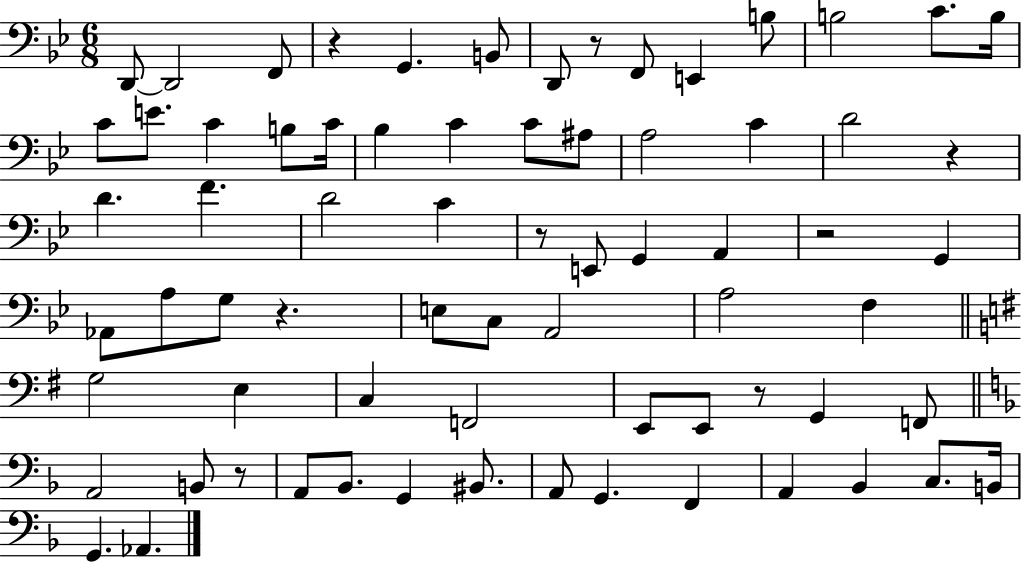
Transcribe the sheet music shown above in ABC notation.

X:1
T:
M:6/8
L:1/8
K:Bb clef=bass
D,,- D,,4 F,, | z2 G,,3 =B,, | D,, z F,, =E,,2 =B, | =B,4 C3/2 =B,/2 |
C =E3/2 C2 =B, C/2 | B,2 C2 C ^A, | A,4 C2 | D4 z2 |
D3 F3 | D4 C2 | z =E,, G,,2 A,,2 | z4 G,,2 |
_A,, =A, G, z3 | =E, C, A,,4 | A,4 F,2 ||
K:G clef=bass
G,4 E,2 | C,2 =F,,4 | E,, E,, z G,,2 =F,, ||
K:Dm clef=bass
A,,4 =B,, z | A,, B,,3/2 G,,2 ^B,,3/2 | A,, G,,3 F,,2 | A,,2 B,,2 C,3/2 =B,,/2 |
G,,3 _A,,3 |]